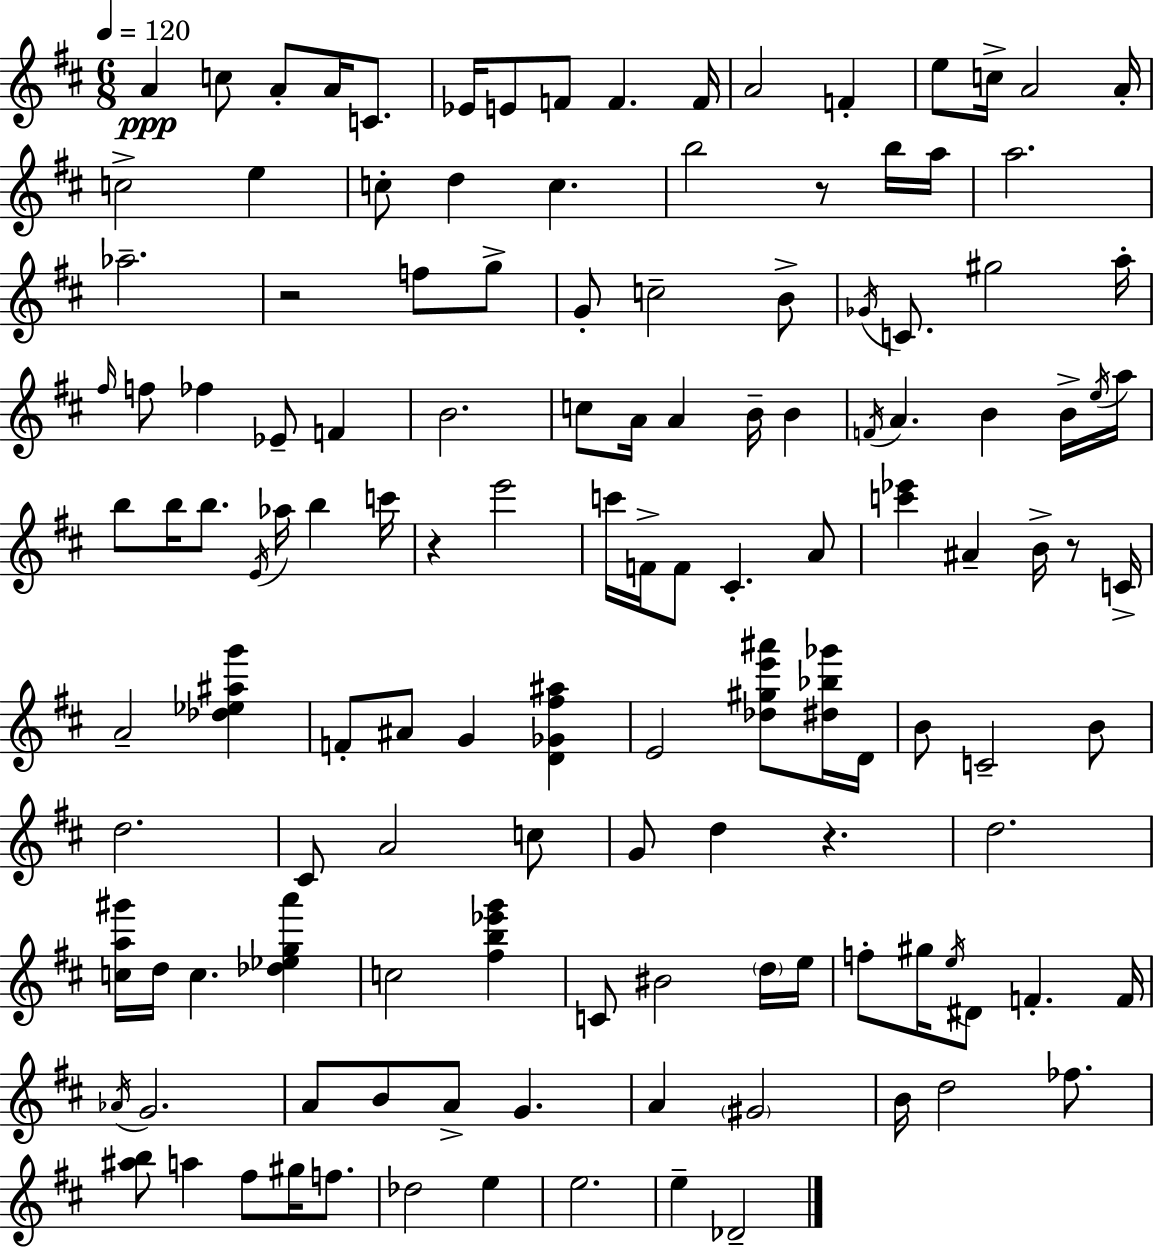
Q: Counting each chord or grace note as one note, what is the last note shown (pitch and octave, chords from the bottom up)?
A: Db4